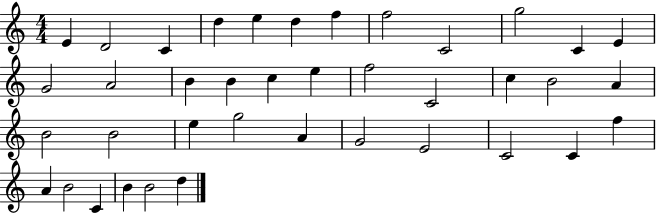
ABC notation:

X:1
T:
M:4/4
L:1/8
K:C
E2 D4 C2 | d2 e2 d2 f2 | f4 C4 | g4 C2 E2 |
G4 A4 | B2 B2 c2 e2 | f4 C4 | c2 B4 A2 |
B4 B4 | e2 g4 A2 | G4 E4 | C4 C2 f2 |
A2 B4 C2 | B2 B4 d2 |]